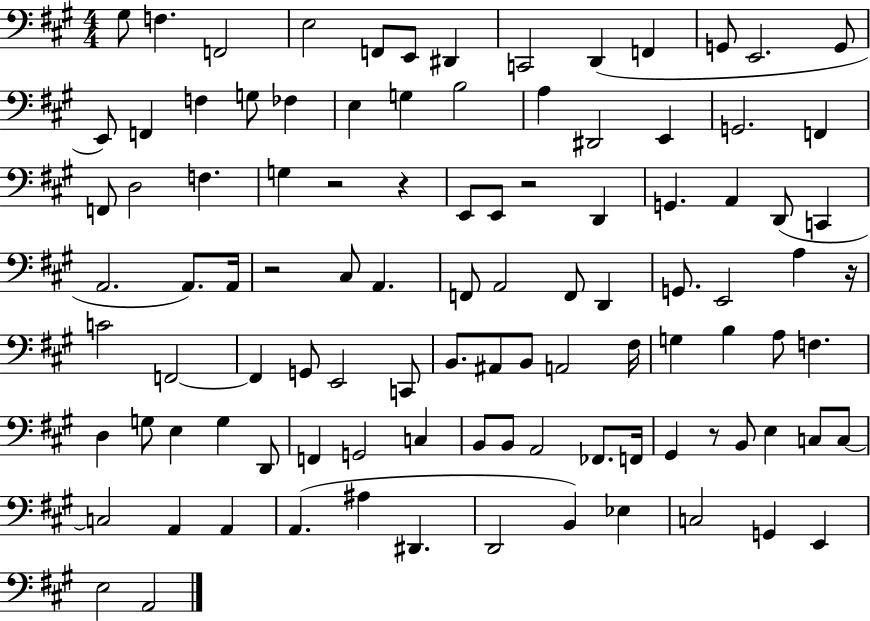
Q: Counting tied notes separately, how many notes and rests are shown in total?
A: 102